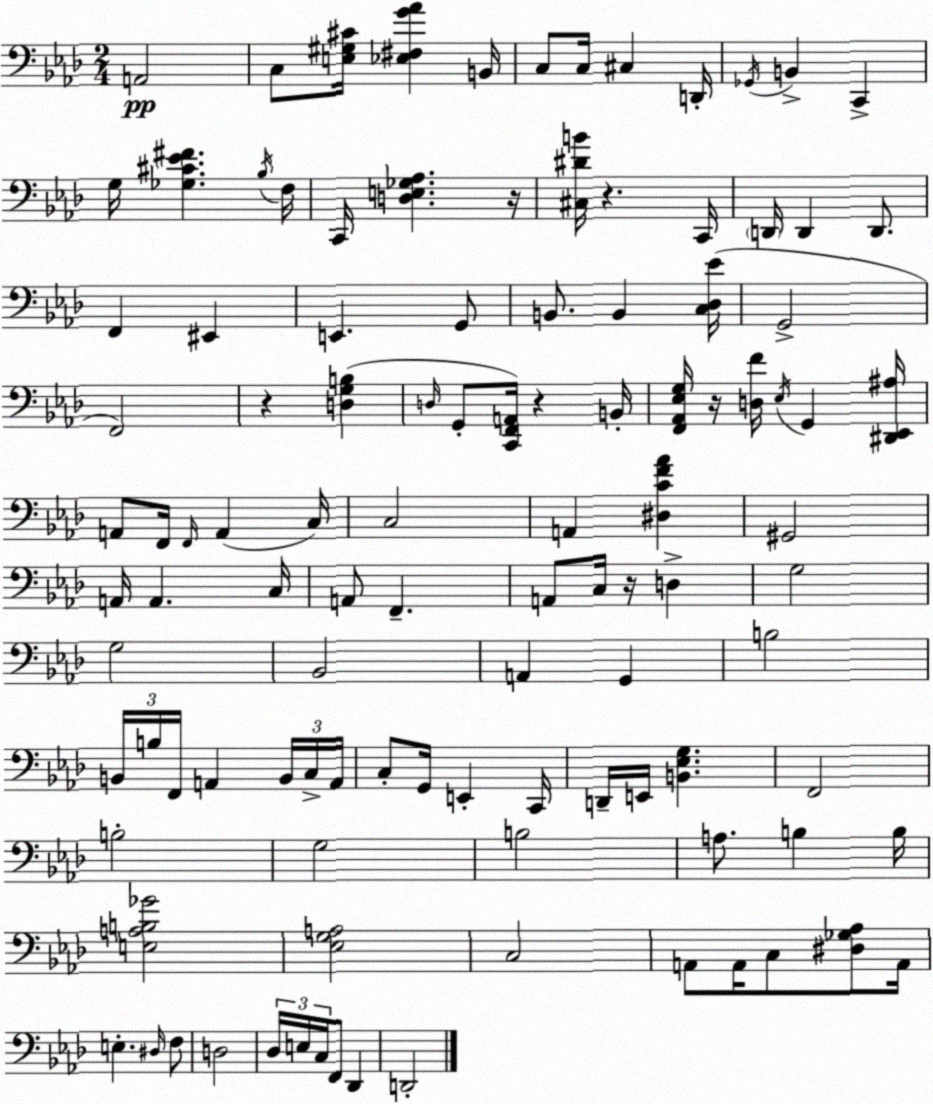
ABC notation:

X:1
T:
M:2/4
L:1/8
K:Fm clef=bass
!pp!=A,,4 | C, [=E,^G,^C]/2 [_E,^F,=GA]2 =B,,/2 | C, C,/2 ^C,2 .=D,,/2 | {/_G,,/2} !accent!=B,,2 !accent!C,,2 |
G,/2 [_G,^CE^F]3 {/B,/2} =F,/2 | C,,/2 [=D,=E,_G,A,]3 z/2 | [^C,^D=B]/2 z3 =C,,/2 | =D,,/2 =D,,2 =D,,3/2 |
F,,2 ^E,,2 | =E,,3 G,, | =B,,3/2 =B,,2 ([C,D,E]/2 | !accent!G,,4 |
F,,4) | z2 ([=D,G,=B,]2 | {=D,/2} .G,, [C,,F,,=A,,]/2) z2 .=B,,/2 | [F,,A,,E,G,]/2 z/2 [=D,F]/2 {/E,/2} G,,2 [^D,,E,,^A,]/2 |
=A,, F,,/2 {F,,/2} (=A,,2 C,/2) | C,4 | =A,,2 [^D,CF_A]2 | ^G,,4 |
=A,,/2 =A,,3 C,/2 | =A,, !tenuto!F,,3 | =A,, C,/2 z/2 !accent!=D,2 | G,4 |
G,4 | B,,4 | =A,,2 G,,2 | =B,4 |
(3=B,,/2 =B,/2 F,,/2 =A,,2 (3=B,,/2 !accent!C,/2 =A,,/2 | .C, G,,/2 .=E,,2 C,,/2 | !tenuto!=D,,/2 =E,,/2 [=B,,_E,G,]3 | F,,4 |
.=B,4 | G,4 | =B,4 | =A,3/2 =B,2 =B,/2 |
[=E,=A,=B,_G]4 | [E,G,=A,]4 | C,4 | =A,, =A,,/2 C, [^D,_G,_A,] =A,,/2 |
.=E,3 {^D,/2} F, | =D,4 | (3D,/2 =E,/2 C,/2 F,, D,,2 | .=D,,4 |]